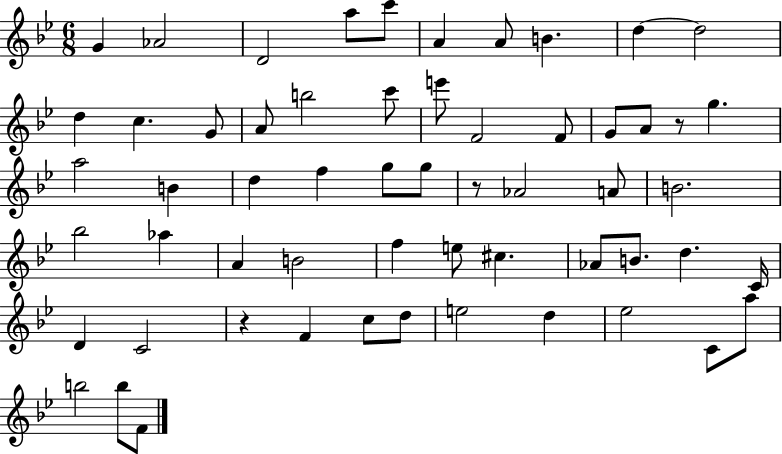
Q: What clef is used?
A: treble